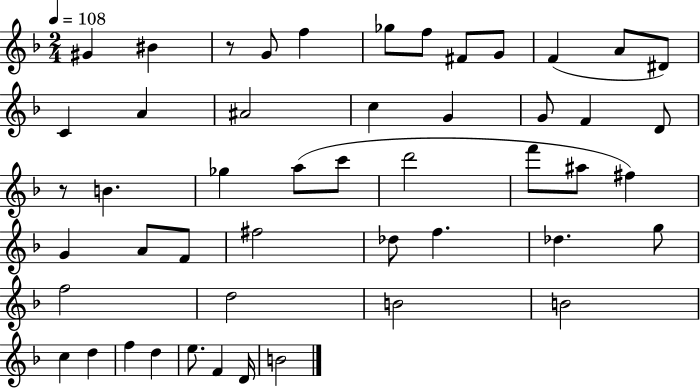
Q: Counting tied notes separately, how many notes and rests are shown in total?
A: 49